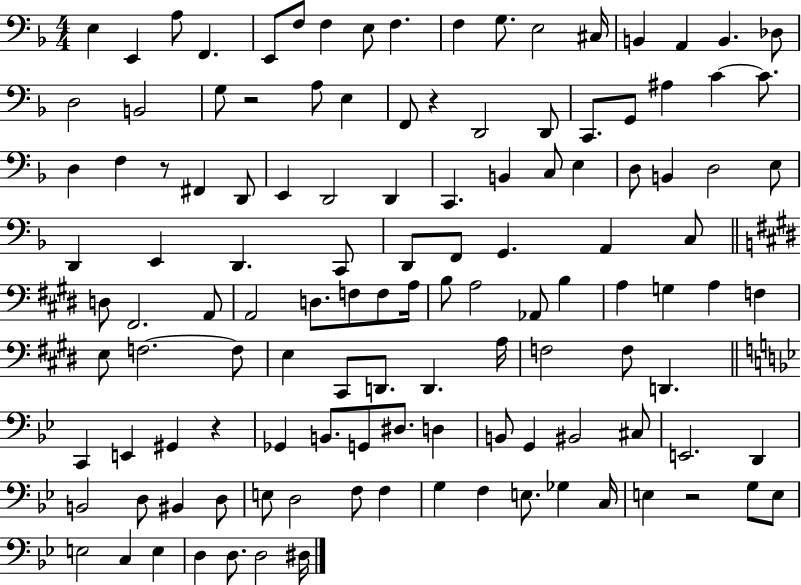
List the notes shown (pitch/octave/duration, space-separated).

E3/q E2/q A3/e F2/q. E2/e F3/e F3/q E3/e F3/q. F3/q G3/e. E3/h C#3/s B2/q A2/q B2/q. Db3/e D3/h B2/h G3/e R/h A3/e E3/q F2/e R/q D2/h D2/e C2/e. G2/e A#3/q C4/q C4/e. D3/q F3/q R/e F#2/q D2/e E2/q D2/h D2/q C2/q. B2/q C3/e E3/q D3/e B2/q D3/h E3/e D2/q E2/q D2/q. C2/e D2/e F2/e G2/q. A2/q C3/e D3/e F#2/h. A2/e A2/h D3/e. F3/e F3/e A3/s B3/e A3/h Ab2/e B3/q A3/q G3/q A3/q F3/q E3/e F3/h. F3/e E3/q C#2/e D2/e. D2/q. A3/s F3/h F3/e D2/q. C2/q E2/q G#2/q R/q Gb2/q B2/e. G2/e D#3/e. D3/q B2/e G2/q B#2/h C#3/e E2/h. D2/q B2/h D3/e B#2/q D3/e E3/e D3/h F3/e F3/q G3/q F3/q E3/e. Gb3/q C3/s E3/q R/h G3/e E3/e E3/h C3/q E3/q D3/q D3/e. D3/h D#3/s